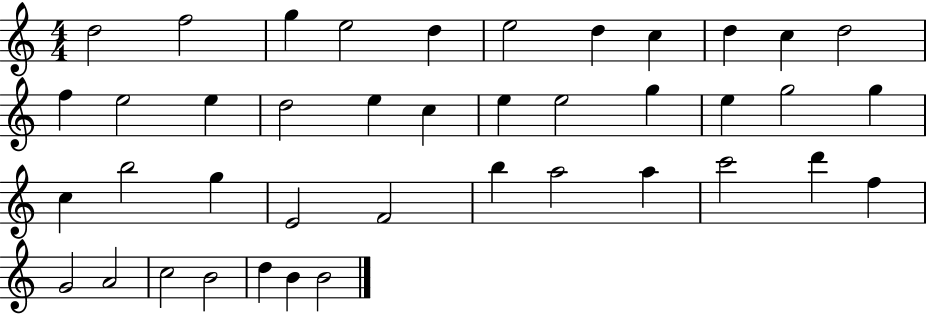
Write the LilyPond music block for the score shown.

{
  \clef treble
  \numericTimeSignature
  \time 4/4
  \key c \major
  d''2 f''2 | g''4 e''2 d''4 | e''2 d''4 c''4 | d''4 c''4 d''2 | \break f''4 e''2 e''4 | d''2 e''4 c''4 | e''4 e''2 g''4 | e''4 g''2 g''4 | \break c''4 b''2 g''4 | e'2 f'2 | b''4 a''2 a''4 | c'''2 d'''4 f''4 | \break g'2 a'2 | c''2 b'2 | d''4 b'4 b'2 | \bar "|."
}